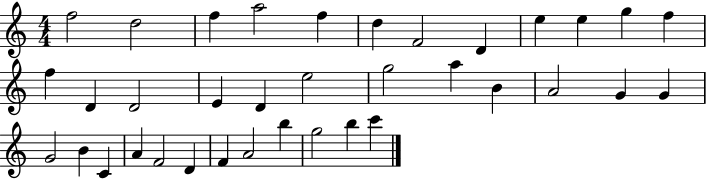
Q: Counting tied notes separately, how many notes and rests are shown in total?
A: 36